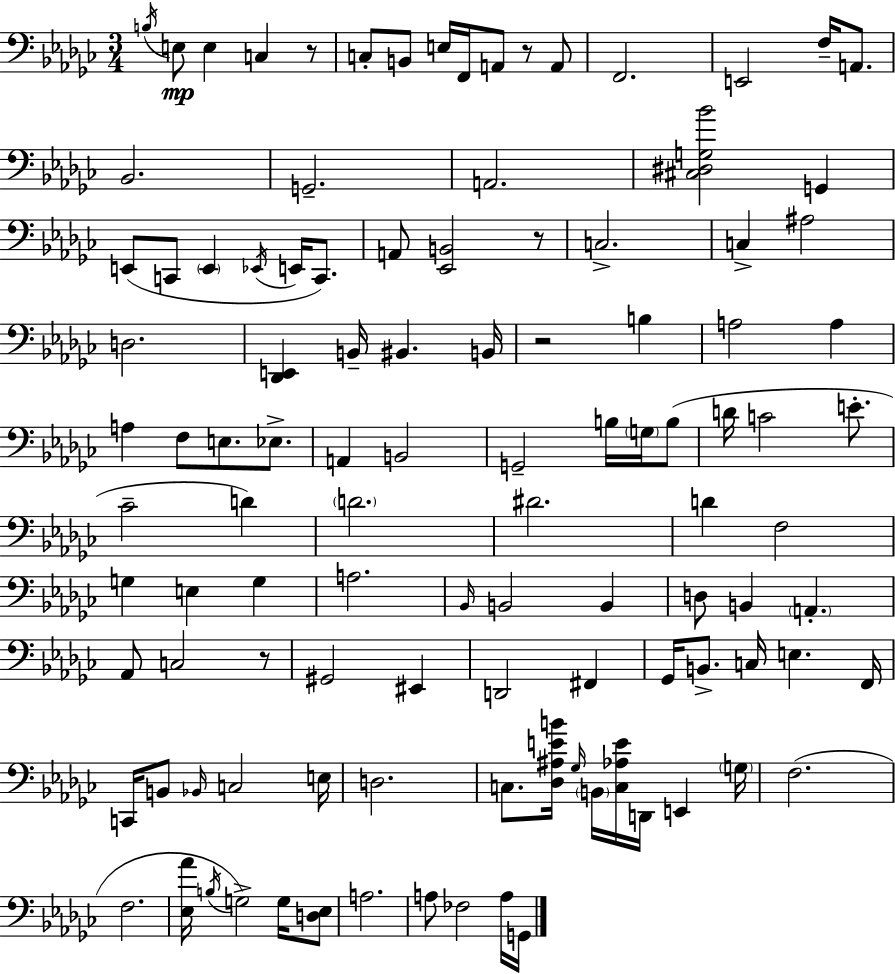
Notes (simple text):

{B3/s} E3/e E3/q C3/q R/e C3/e B2/e E3/s F2/s A2/e R/e A2/e F2/h. E2/h F3/s A2/e. Bb2/h. G2/h. A2/h. [C#3,D#3,G3,Bb4]/h G2/q E2/e C2/e E2/q {Eb2/s} E2/s C2/e. A2/e [Eb2,B2]/h R/e C3/h. C3/q A#3/h D3/h. [Db2,E2]/q B2/s B#2/q. B2/s R/h B3/q A3/h A3/q A3/q F3/e E3/e. Eb3/e. A2/q B2/h G2/h B3/s G3/s B3/e D4/s C4/h E4/e. Cb4/h D4/q D4/h. D#4/h. D4/q F3/h G3/q E3/q G3/q A3/h. {Bb2/s} B2/h B2/q D3/e B2/q A2/q. Ab2/e C3/h R/e G#2/h E#2/q D2/h F#2/q Gb2/s B2/e. C3/s E3/q. F2/s C2/s B2/e {Bb2/s} C3/h E3/s D3/h. C3/e. [Db3,A#3,E4,B4]/s {Gb3/s} B2/s [C3,Ab3,E4]/s D2/s E2/q G3/s F3/h. F3/h. [Eb3,Ab4]/s {B3/s} G3/h G3/s [D3,Eb3]/e A3/h. A3/e Fb3/h A3/s G2/s